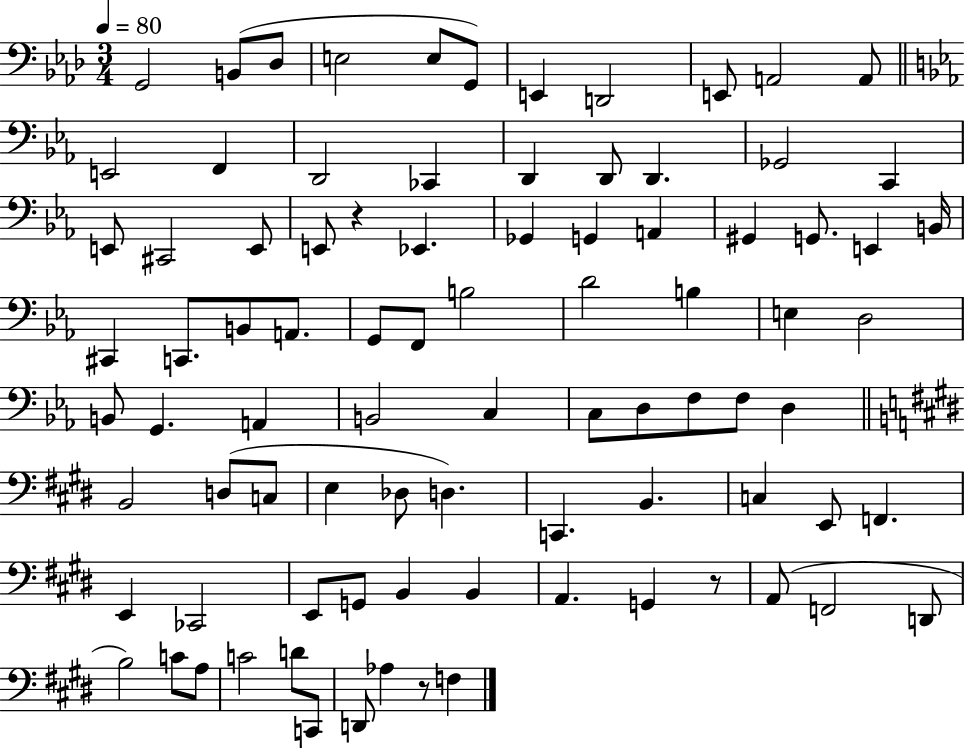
{
  \clef bass
  \numericTimeSignature
  \time 3/4
  \key aes \major
  \tempo 4 = 80
  g,2 b,8( des8 | e2 e8 g,8) | e,4 d,2 | e,8 a,2 a,8 | \break \bar "||" \break \key ees \major e,2 f,4 | d,2 ces,4 | d,4 d,8 d,4. | ges,2 c,4 | \break e,8 cis,2 e,8 | e,8 r4 ees,4. | ges,4 g,4 a,4 | gis,4 g,8. e,4 b,16 | \break cis,4 c,8. b,8 a,8. | g,8 f,8 b2 | d'2 b4 | e4 d2 | \break b,8 g,4. a,4 | b,2 c4 | c8 d8 f8 f8 d4 | \bar "||" \break \key e \major b,2 d8( c8 | e4 des8 d4.) | c,4. b,4. | c4 e,8 f,4. | \break e,4 ces,2 | e,8 g,8 b,4 b,4 | a,4. g,4 r8 | a,8( f,2 d,8 | \break b2) c'8 a8 | c'2 d'8 c,8 | d,8 aes4 r8 f4 | \bar "|."
}